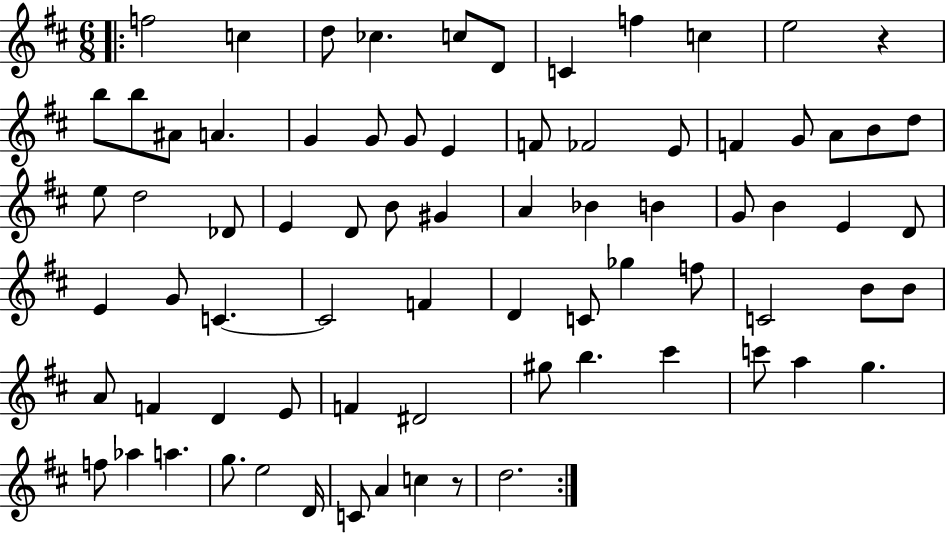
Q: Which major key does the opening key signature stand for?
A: D major